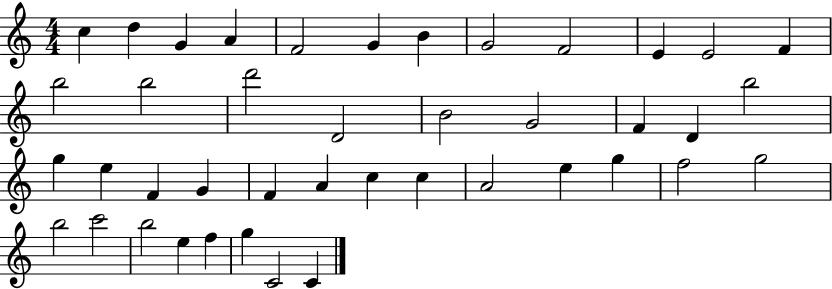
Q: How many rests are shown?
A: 0